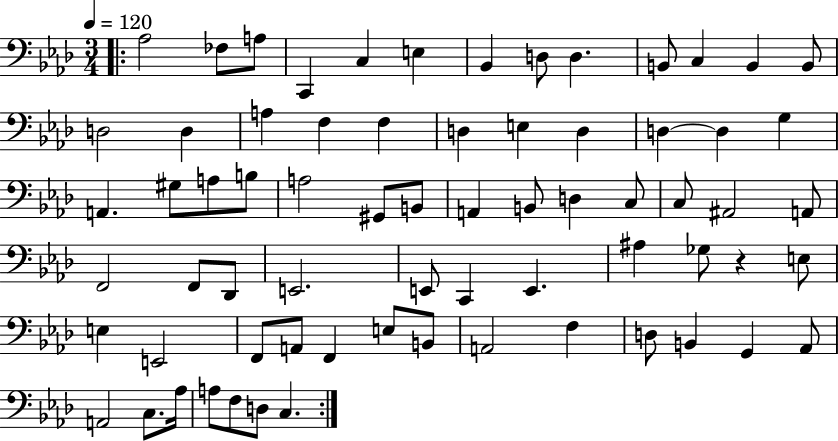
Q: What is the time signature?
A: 3/4